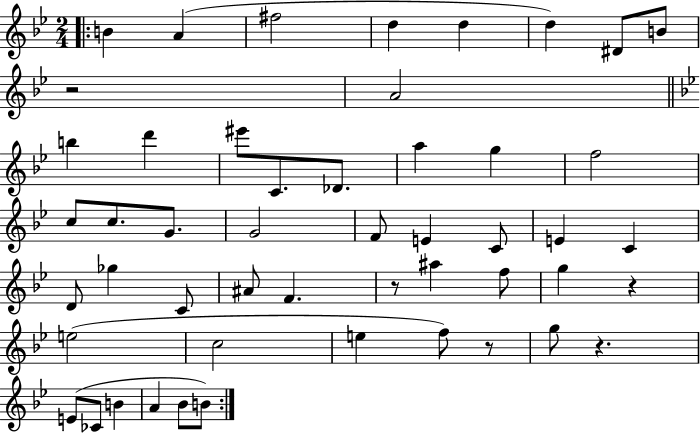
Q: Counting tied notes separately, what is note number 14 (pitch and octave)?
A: Db4